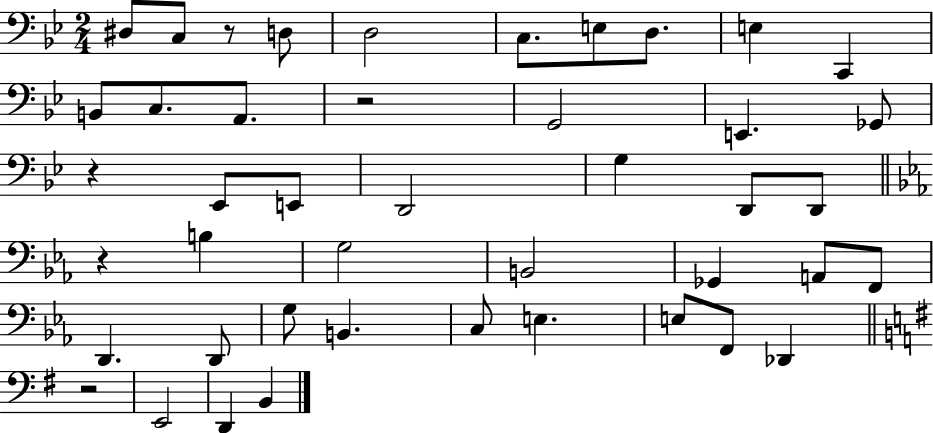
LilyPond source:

{
  \clef bass
  \numericTimeSignature
  \time 2/4
  \key bes \major
  dis8 c8 r8 d8 | d2 | c8. e8 d8. | e4 c,4 | \break b,8 c8. a,8. | r2 | g,2 | e,4. ges,8 | \break r4 ees,8 e,8 | d,2 | g4 d,8 d,8 | \bar "||" \break \key c \minor r4 b4 | g2 | b,2 | ges,4 a,8 f,8 | \break d,4. d,8 | g8 b,4. | c8 e4. | e8 f,8 des,4 | \break \bar "||" \break \key e \minor r2 | e,2 | d,4 b,4 | \bar "|."
}